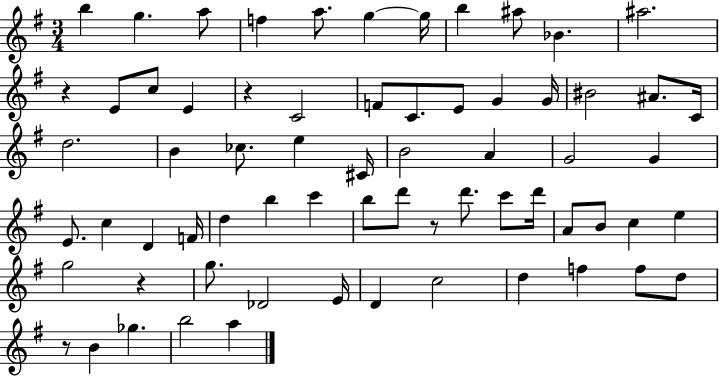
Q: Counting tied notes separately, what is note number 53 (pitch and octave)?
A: D4